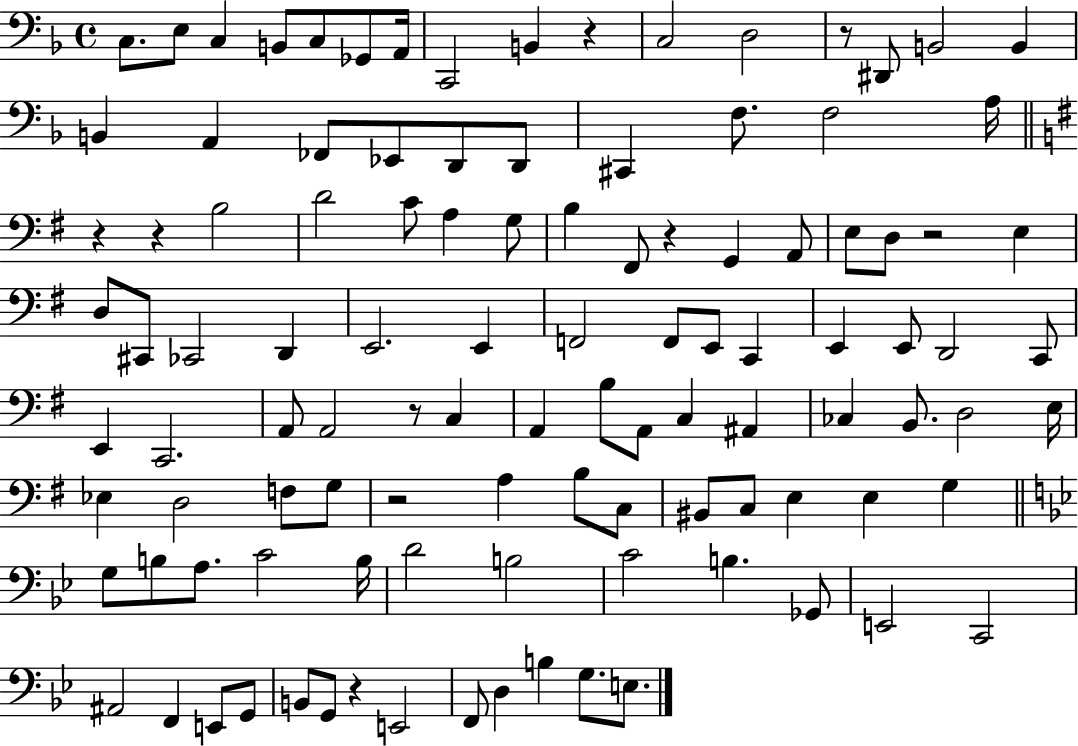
C3/e. E3/e C3/q B2/e C3/e Gb2/e A2/s C2/h B2/q R/q C3/h D3/h R/e D#2/e B2/h B2/q B2/q A2/q Fb2/e Eb2/e D2/e D2/e C#2/q F3/e. F3/h A3/s R/q R/q B3/h D4/h C4/e A3/q G3/e B3/q F#2/e R/q G2/q A2/e E3/e D3/e R/h E3/q D3/e C#2/e Cb2/h D2/q E2/h. E2/q F2/h F2/e E2/e C2/q E2/q E2/e D2/h C2/e E2/q C2/h. A2/e A2/h R/e C3/q A2/q B3/e A2/e C3/q A#2/q Cb3/q B2/e. D3/h E3/s Eb3/q D3/h F3/e G3/e R/h A3/q B3/e C3/e B#2/e C3/e E3/q E3/q G3/q G3/e B3/e A3/e. C4/h B3/s D4/h B3/h C4/h B3/q. Gb2/e E2/h C2/h A#2/h F2/q E2/e G2/e B2/e G2/e R/q E2/h F2/e D3/q B3/q G3/e. E3/e.